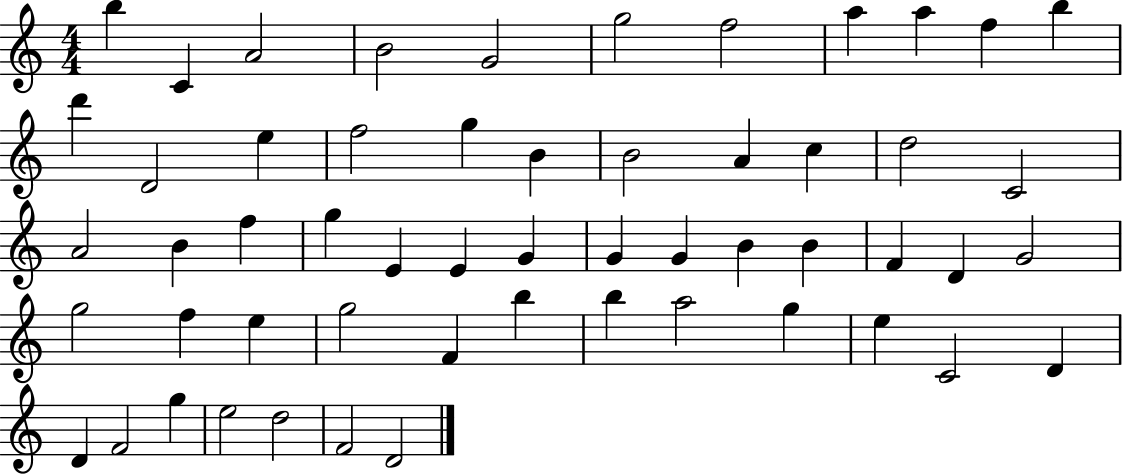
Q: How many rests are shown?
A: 0